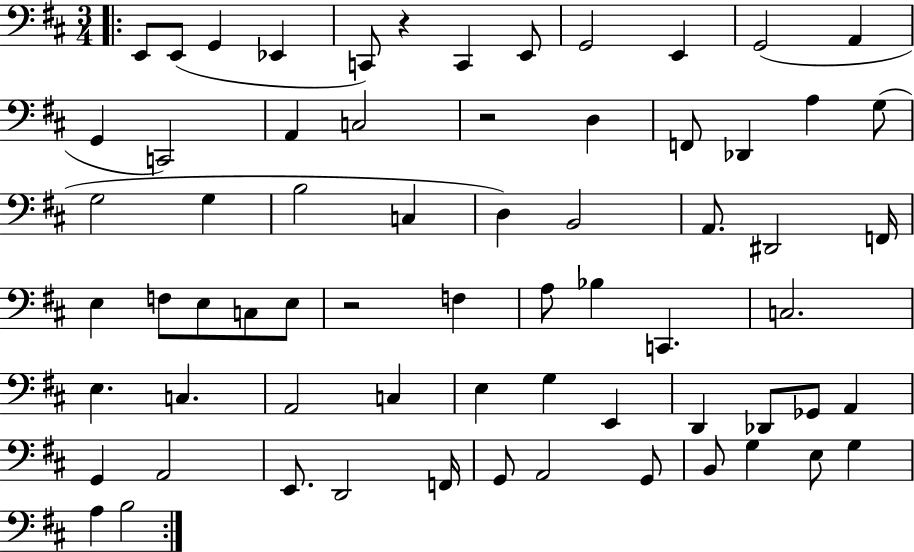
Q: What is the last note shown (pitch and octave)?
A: B3